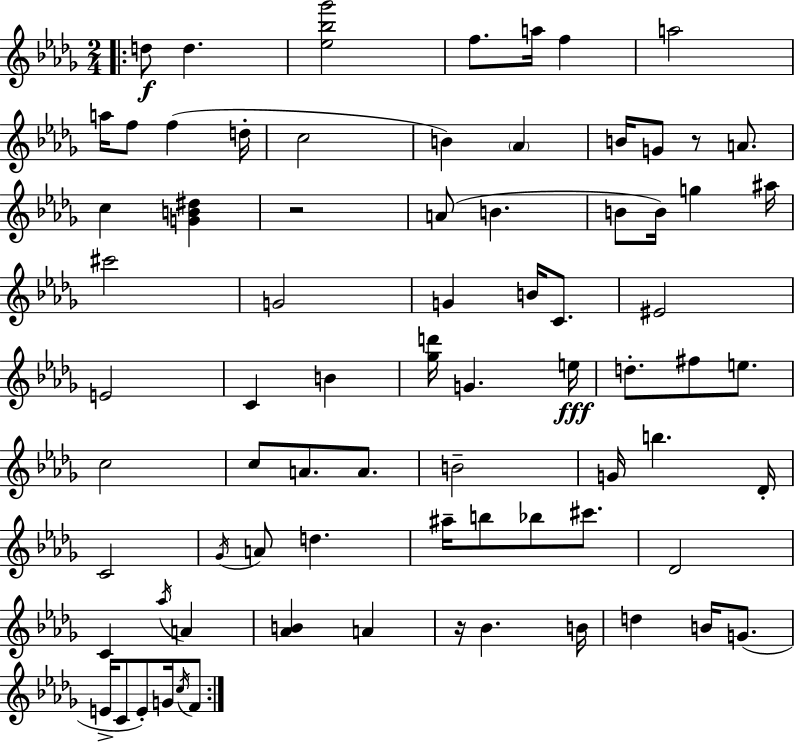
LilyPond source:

{
  \clef treble
  \numericTimeSignature
  \time 2/4
  \key bes \minor
  \repeat volta 2 { \bar ".|:" d''8\f d''4. | <ees'' bes'' ges'''>2 | f''8. a''16 f''4 | a''2 | \break a''16 f''8 f''4( d''16-. | c''2 | b'4) \parenthesize aes'4 | b'16 g'8 r8 a'8. | \break c''4 <g' b' dis''>4 | r2 | a'8( b'4. | b'8 b'16) g''4 ais''16 | \break cis'''2 | g'2 | g'4 b'16 c'8. | eis'2 | \break e'2 | c'4 b'4 | <ges'' d'''>16 g'4. e''16\fff | d''8.-. fis''8 e''8. | \break c''2 | c''8 a'8. a'8. | b'2-- | g'16 b''4. des'16-. | \break c'2 | \acciaccatura { ges'16 } a'8 d''4. | ais''16-- b''8 bes''8 cis'''8. | des'2 | \break c'4 \acciaccatura { aes''16 } a'4 | <aes' b'>4 a'4 | r16 bes'4. b'16 | d''4 b'16 g'8.( | \break e'16-> c'8 e'8-.) g'16 \acciaccatura { c''16 } f'8 | }
}